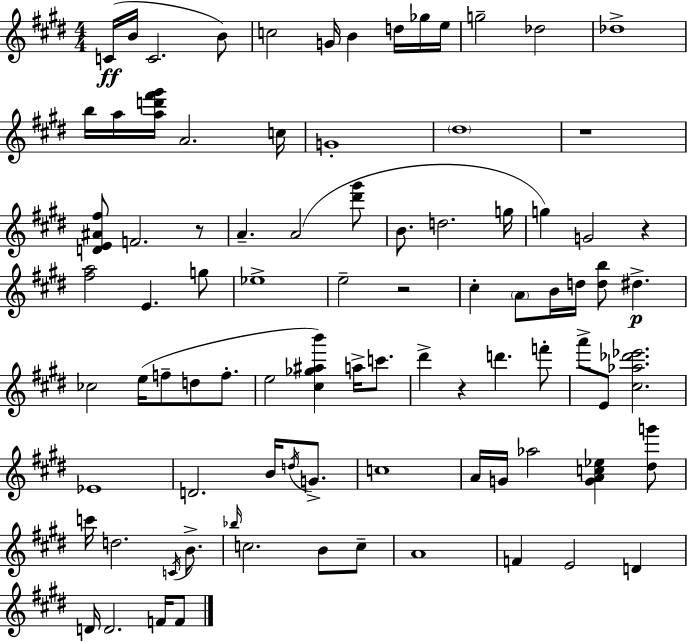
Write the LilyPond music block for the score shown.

{
  \clef treble
  \numericTimeSignature
  \time 4/4
  \key e \major
  c'16(\ff b'16 c'2. b'8) | c''2 g'16 b'4 d''16 ges''16 e''16 | g''2-- des''2 | des''1-> | \break b''16 a''16 <a'' d''' fis''' gis'''>16 a'2. c''16 | g'1-. | \parenthesize dis''1 | r1 | \break <d' e' ais' fis''>8 f'2. r8 | a'4.-- a'2( <dis''' gis'''>8 | b'8. d''2. g''16 | g''4) g'2 r4 | \break <fis'' a''>2 e'4. g''8 | ees''1-> | e''2-- r2 | cis''4-. \parenthesize a'8 b'16 d''16 <d'' b''>8 dis''4.->\p | \break ces''2 e''16( f''8-- d''8 f''8.-. | e''2 <cis'' ges'' ais'' b'''>4) a''16-> c'''8. | dis'''4-> r4 d'''4. f'''8-. | a'''8-> e'8 <cis'' aes'' des''' ees'''>2. | \break ees'1 | d'2. b'16 \acciaccatura { d''16 } g'8.-> | c''1 | a'16 g'16 aes''2 <g' a' c'' ees''>4 <dis'' g'''>8 | \break c'''16 d''2. \acciaccatura { c'16 } b'8.-> | \grace { bes''16 } c''2. b'8 c''8-- | a'1 | f'4 e'2 d'4 | \break d'16 d'2. f'16 f'8 | \bar "|."
}